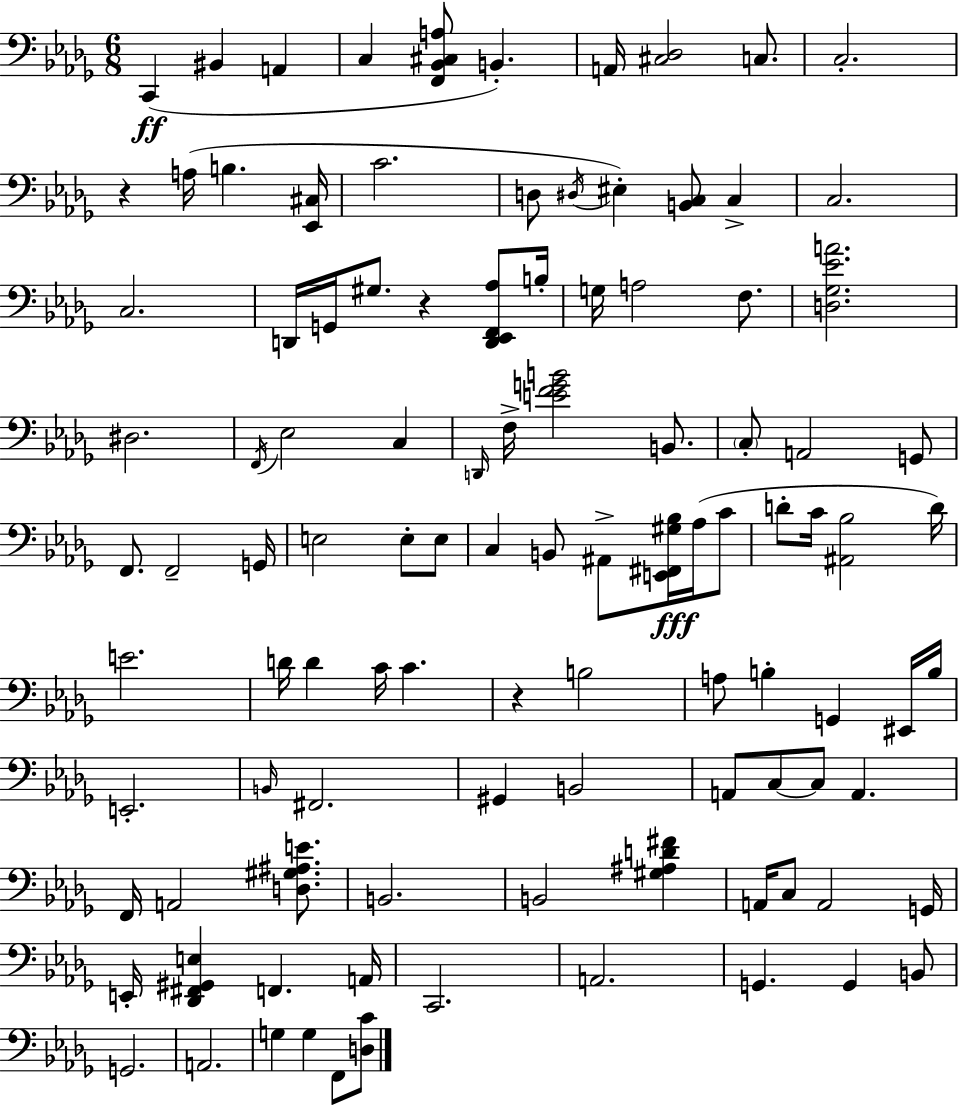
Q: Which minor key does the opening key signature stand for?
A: Bb minor